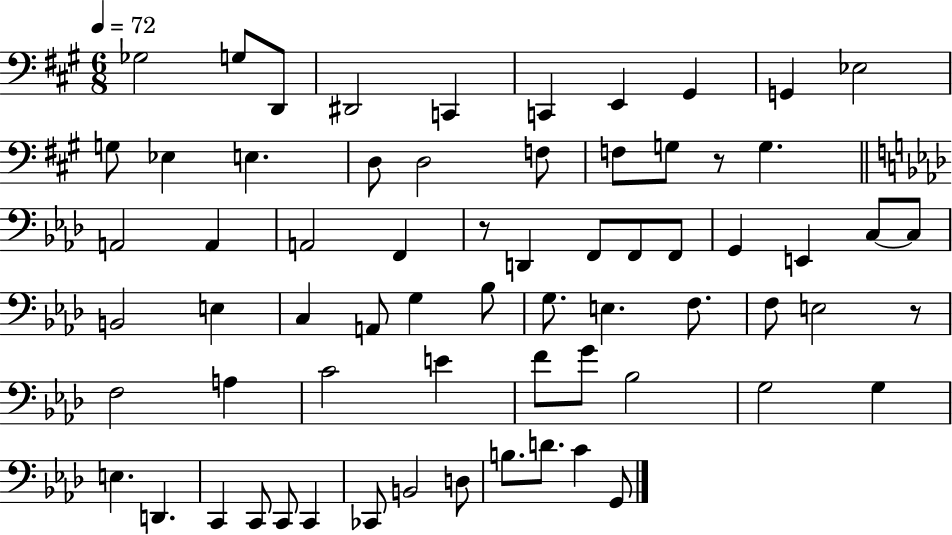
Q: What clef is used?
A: bass